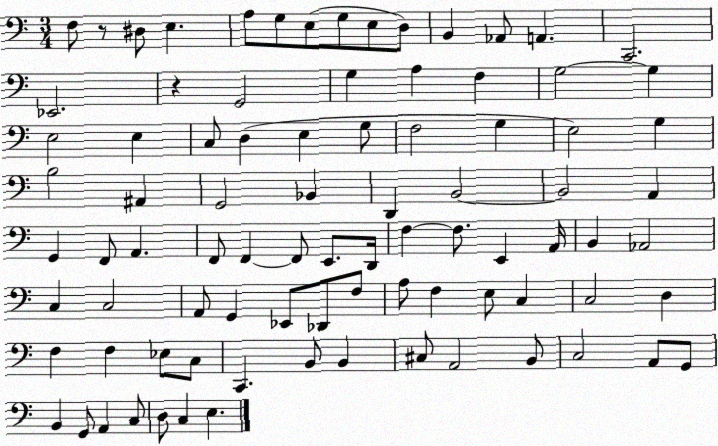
X:1
T:
M:3/4
L:1/8
K:C clef=bass
F, z ^D, E,3 | A, G, (E, G, E, D,) | B,,2 _A,, =A,,3 | C,,6 |
_E,,6 | z2 G,,4 | G,2 A,2 F,2 | G,4- G,2 |
E,4 E,2 | C, (D,2 E,2 G, | F,4 G,2 | E,4) G,2 |
B,4 ^A,,2 | G,,4 _B,,2 | D,,2 B,,4- | B,,4 A,,2 |
G,,2 F,, A,,3 | F,, F,,2- F,, E,,3/2 D,,/2 | F,2- F,3/2 E,,2 A,,/2 | B,,2 _A,,4 |
C,2 C,4 | A,, G,,2 _E,, _D,, F, | A, F,2 E, C,2 | C,4 D,2 |
F,2 F,2 _E, C, | C,,3 B,, B,,2 | ^C, A,,4 B,, | C,4 A,, G,, |
B,,2 G,, A,,2 C, | D, C,2 E,3 |]